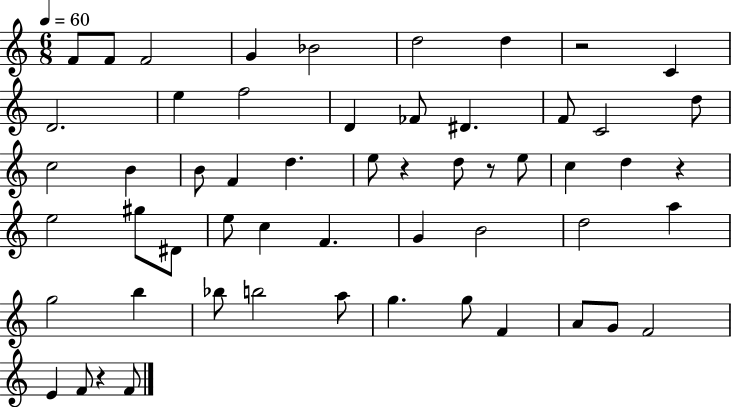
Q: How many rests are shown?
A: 5